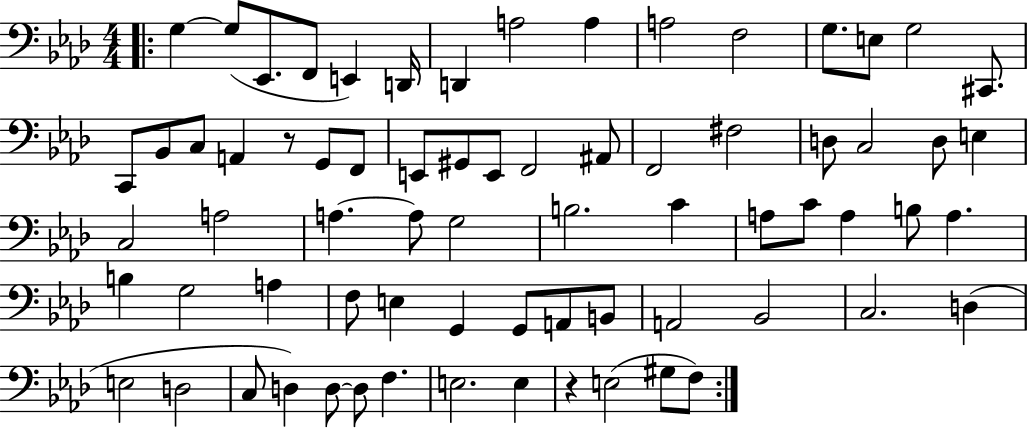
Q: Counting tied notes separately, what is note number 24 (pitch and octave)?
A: E2